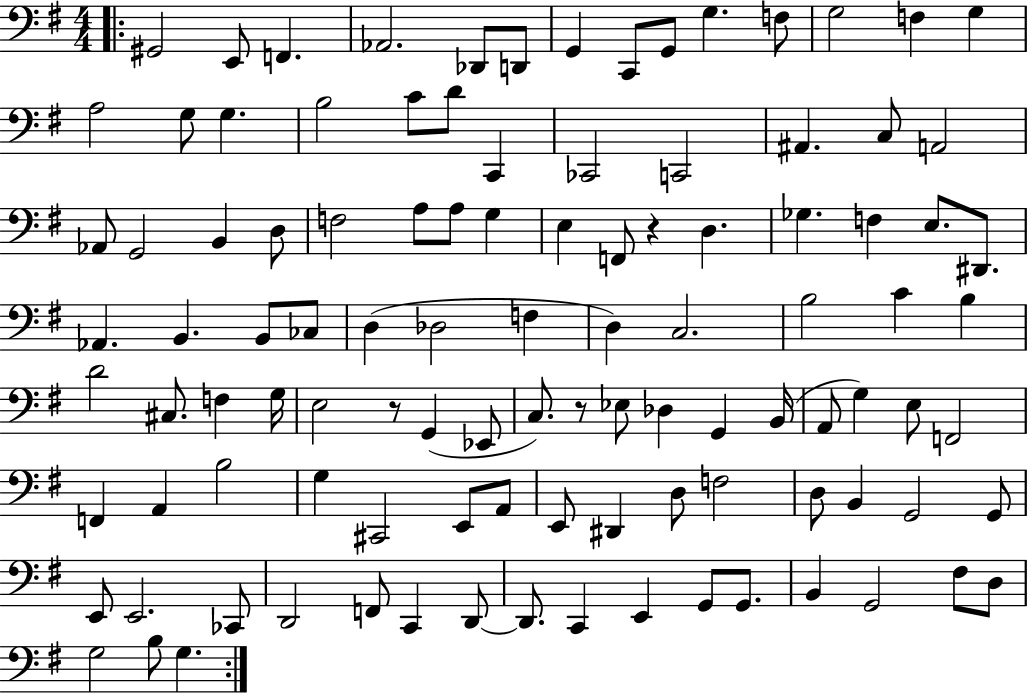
{
  \clef bass
  \numericTimeSignature
  \time 4/4
  \key g \major
  \repeat volta 2 { \bar ".|:" gis,2 e,8 f,4. | aes,2. des,8 d,8 | g,4 c,8 g,8 g4. f8 | g2 f4 g4 | \break a2 g8 g4. | b2 c'8 d'8 c,4 | ces,2 c,2 | ais,4. c8 a,2 | \break aes,8 g,2 b,4 d8 | f2 a8 a8 g4 | e4 f,8 r4 d4. | ges4. f4 e8. dis,8. | \break aes,4. b,4. b,8 ces8 | d4( des2 f4 | d4) c2. | b2 c'4 b4 | \break d'2 cis8. f4 g16 | e2 r8 g,4( ees,8 | c8.) r8 ees8 des4 g,4 b,16( | a,8 g4) e8 f,2 | \break f,4 a,4 b2 | g4 cis,2 e,8 a,8 | e,8 dis,4 d8 f2 | d8 b,4 g,2 g,8 | \break e,8 e,2. ces,8 | d,2 f,8 c,4 d,8~ | d,8. c,4 e,4 g,8 g,8. | b,4 g,2 fis8 d8 | \break g2 b8 g4. | }
}